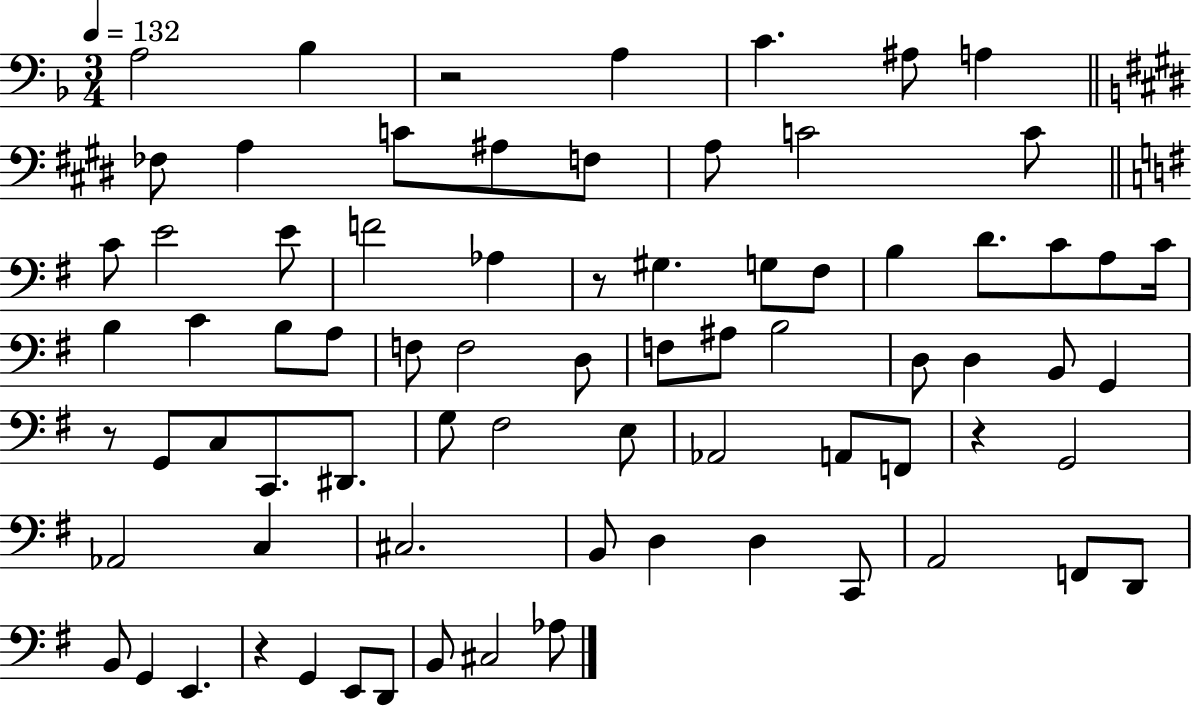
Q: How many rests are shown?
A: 5